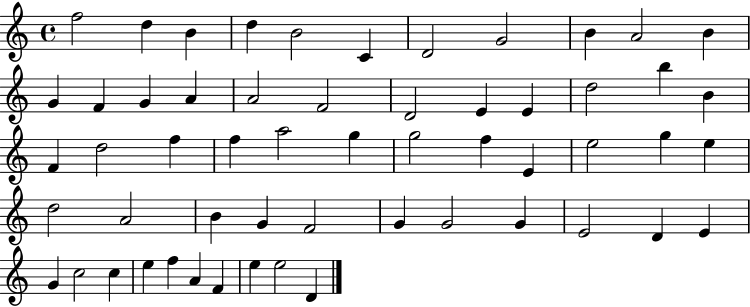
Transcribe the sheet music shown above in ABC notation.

X:1
T:
M:C
L:1/8
K:C
f4 d2 B2 | d2 B4 C2 | D4 G4 | B2 A4 B2 |
G2 F2 G2 A2 | A4 F4 | D4 E2 E2 | d4 b2 B2 |
F2 d4 f2 | f2 a4 g2 | g4 f2 E2 | e4 g2 e2 |
d4 A4 | B2 G2 F4 | G2 G4 G2 | E4 D2 E2 |
G2 c4 c2 | e2 f2 A2 F2 | e2 e4 D2 |]